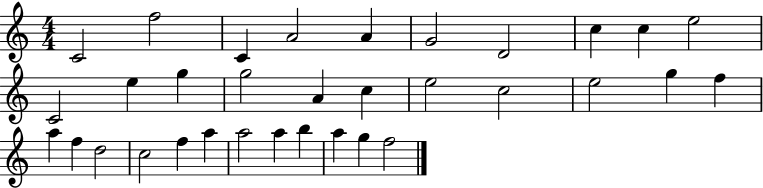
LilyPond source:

{
  \clef treble
  \numericTimeSignature
  \time 4/4
  \key c \major
  c'2 f''2 | c'4 a'2 a'4 | g'2 d'2 | c''4 c''4 e''2 | \break c'2 e''4 g''4 | g''2 a'4 c''4 | e''2 c''2 | e''2 g''4 f''4 | \break a''4 f''4 d''2 | c''2 f''4 a''4 | a''2 a''4 b''4 | a''4 g''4 f''2 | \break \bar "|."
}